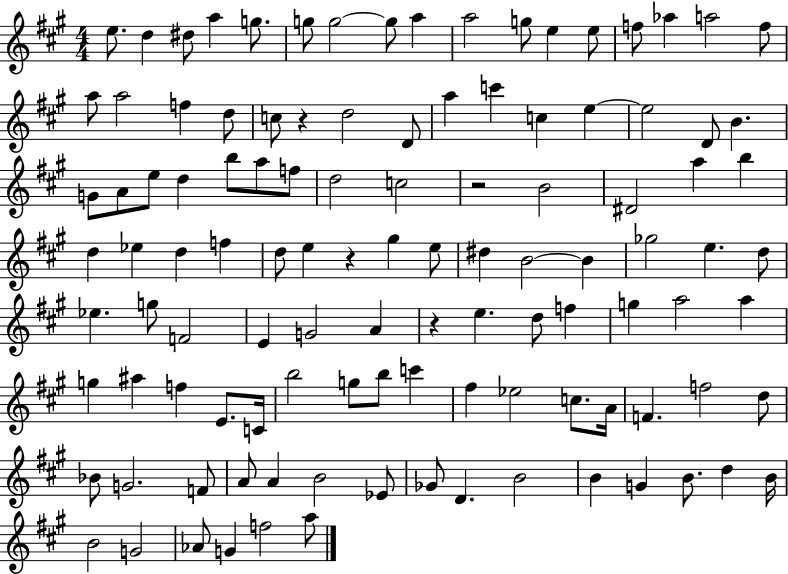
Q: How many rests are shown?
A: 4